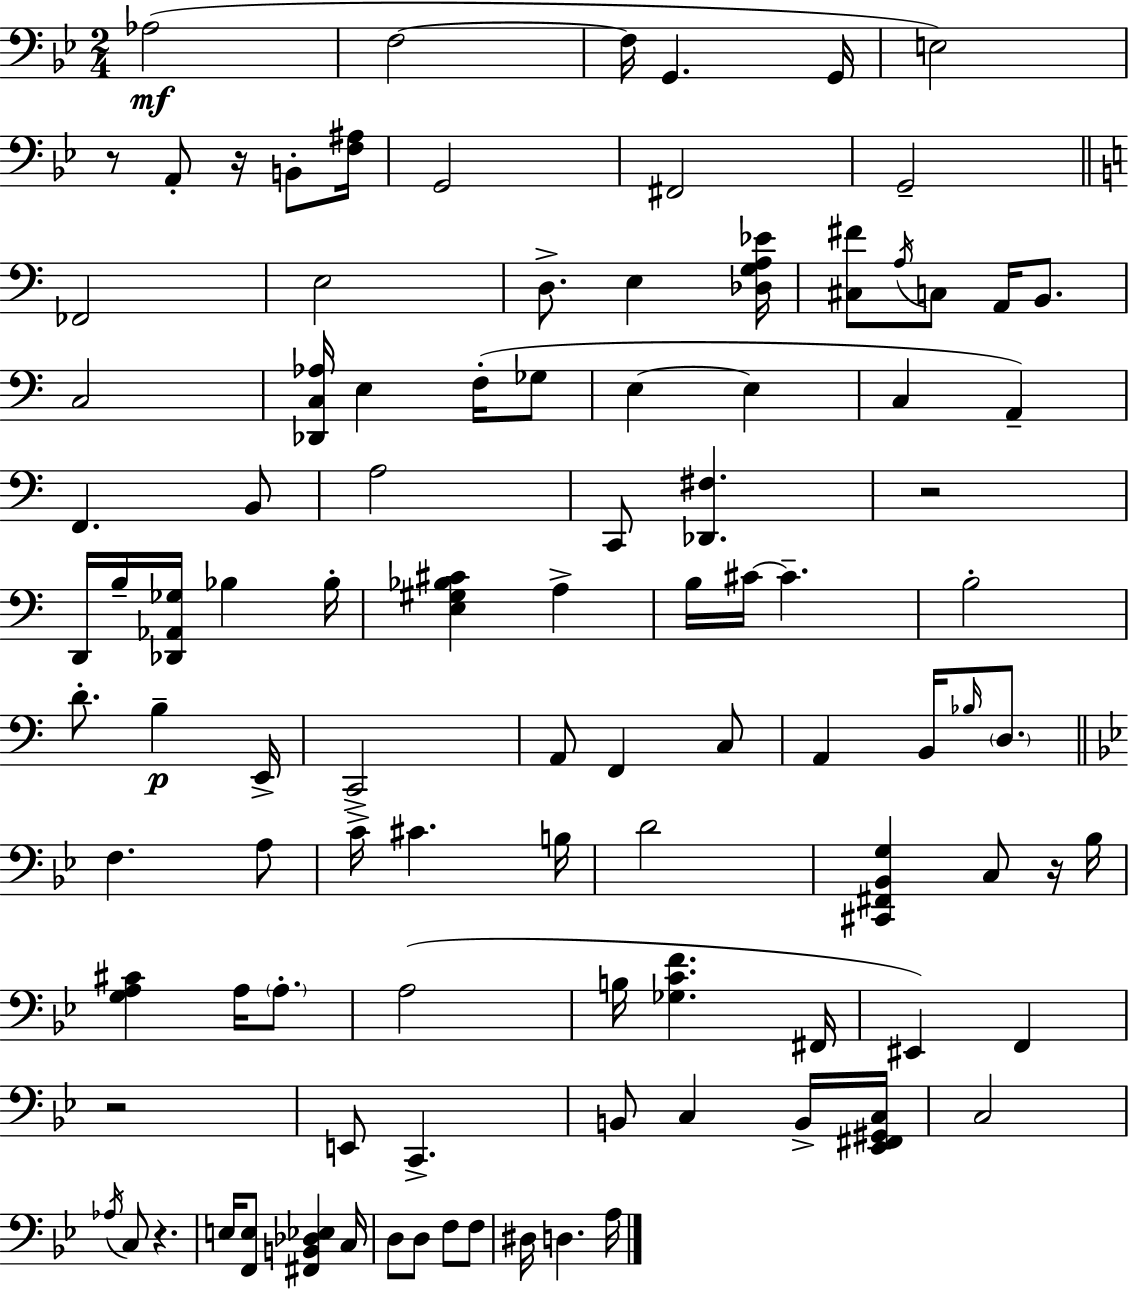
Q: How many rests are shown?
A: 6